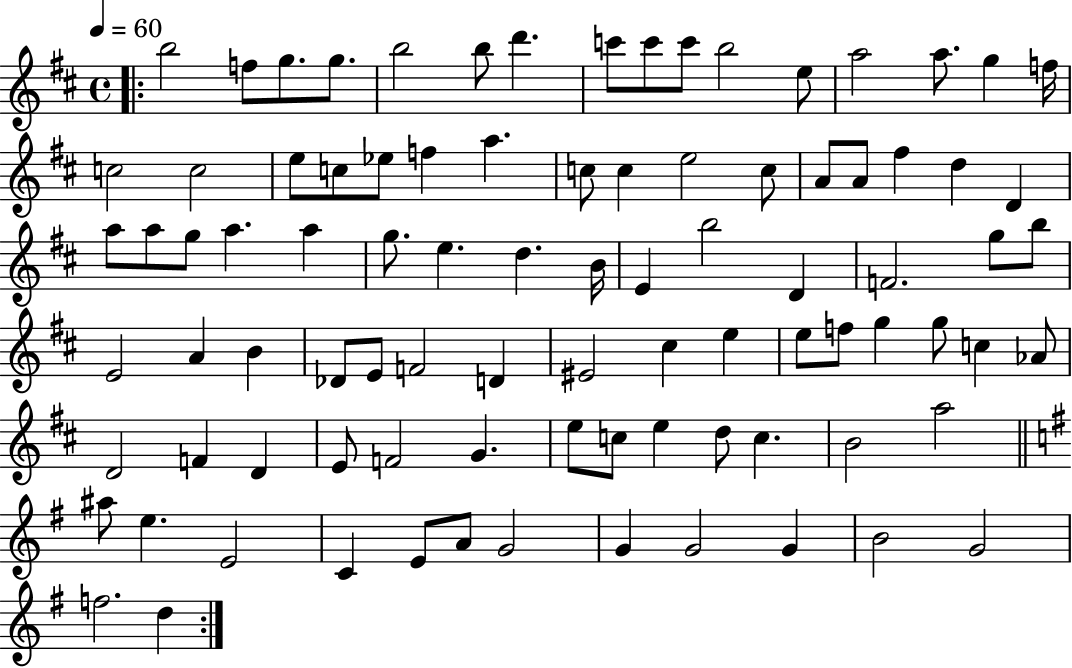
B5/h F5/e G5/e. G5/e. B5/h B5/e D6/q. C6/e C6/e C6/e B5/h E5/e A5/h A5/e. G5/q F5/s C5/h C5/h E5/e C5/e Eb5/e F5/q A5/q. C5/e C5/q E5/h C5/e A4/e A4/e F#5/q D5/q D4/q A5/e A5/e G5/e A5/q. A5/q G5/e. E5/q. D5/q. B4/s E4/q B5/h D4/q F4/h. G5/e B5/e E4/h A4/q B4/q Db4/e E4/e F4/h D4/q E#4/h C#5/q E5/q E5/e F5/e G5/q G5/e C5/q Ab4/e D4/h F4/q D4/q E4/e F4/h G4/q. E5/e C5/e E5/q D5/e C5/q. B4/h A5/h A#5/e E5/q. E4/h C4/q E4/e A4/e G4/h G4/q G4/h G4/q B4/h G4/h F5/h. D5/q